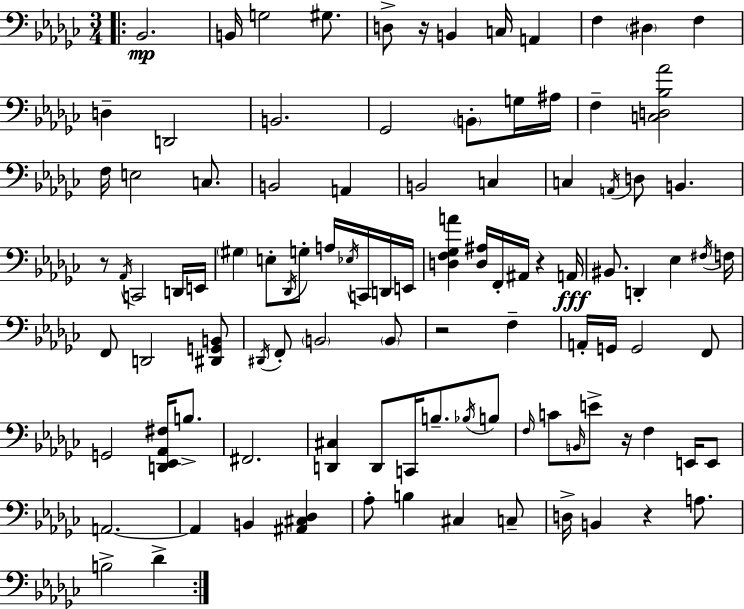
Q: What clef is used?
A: bass